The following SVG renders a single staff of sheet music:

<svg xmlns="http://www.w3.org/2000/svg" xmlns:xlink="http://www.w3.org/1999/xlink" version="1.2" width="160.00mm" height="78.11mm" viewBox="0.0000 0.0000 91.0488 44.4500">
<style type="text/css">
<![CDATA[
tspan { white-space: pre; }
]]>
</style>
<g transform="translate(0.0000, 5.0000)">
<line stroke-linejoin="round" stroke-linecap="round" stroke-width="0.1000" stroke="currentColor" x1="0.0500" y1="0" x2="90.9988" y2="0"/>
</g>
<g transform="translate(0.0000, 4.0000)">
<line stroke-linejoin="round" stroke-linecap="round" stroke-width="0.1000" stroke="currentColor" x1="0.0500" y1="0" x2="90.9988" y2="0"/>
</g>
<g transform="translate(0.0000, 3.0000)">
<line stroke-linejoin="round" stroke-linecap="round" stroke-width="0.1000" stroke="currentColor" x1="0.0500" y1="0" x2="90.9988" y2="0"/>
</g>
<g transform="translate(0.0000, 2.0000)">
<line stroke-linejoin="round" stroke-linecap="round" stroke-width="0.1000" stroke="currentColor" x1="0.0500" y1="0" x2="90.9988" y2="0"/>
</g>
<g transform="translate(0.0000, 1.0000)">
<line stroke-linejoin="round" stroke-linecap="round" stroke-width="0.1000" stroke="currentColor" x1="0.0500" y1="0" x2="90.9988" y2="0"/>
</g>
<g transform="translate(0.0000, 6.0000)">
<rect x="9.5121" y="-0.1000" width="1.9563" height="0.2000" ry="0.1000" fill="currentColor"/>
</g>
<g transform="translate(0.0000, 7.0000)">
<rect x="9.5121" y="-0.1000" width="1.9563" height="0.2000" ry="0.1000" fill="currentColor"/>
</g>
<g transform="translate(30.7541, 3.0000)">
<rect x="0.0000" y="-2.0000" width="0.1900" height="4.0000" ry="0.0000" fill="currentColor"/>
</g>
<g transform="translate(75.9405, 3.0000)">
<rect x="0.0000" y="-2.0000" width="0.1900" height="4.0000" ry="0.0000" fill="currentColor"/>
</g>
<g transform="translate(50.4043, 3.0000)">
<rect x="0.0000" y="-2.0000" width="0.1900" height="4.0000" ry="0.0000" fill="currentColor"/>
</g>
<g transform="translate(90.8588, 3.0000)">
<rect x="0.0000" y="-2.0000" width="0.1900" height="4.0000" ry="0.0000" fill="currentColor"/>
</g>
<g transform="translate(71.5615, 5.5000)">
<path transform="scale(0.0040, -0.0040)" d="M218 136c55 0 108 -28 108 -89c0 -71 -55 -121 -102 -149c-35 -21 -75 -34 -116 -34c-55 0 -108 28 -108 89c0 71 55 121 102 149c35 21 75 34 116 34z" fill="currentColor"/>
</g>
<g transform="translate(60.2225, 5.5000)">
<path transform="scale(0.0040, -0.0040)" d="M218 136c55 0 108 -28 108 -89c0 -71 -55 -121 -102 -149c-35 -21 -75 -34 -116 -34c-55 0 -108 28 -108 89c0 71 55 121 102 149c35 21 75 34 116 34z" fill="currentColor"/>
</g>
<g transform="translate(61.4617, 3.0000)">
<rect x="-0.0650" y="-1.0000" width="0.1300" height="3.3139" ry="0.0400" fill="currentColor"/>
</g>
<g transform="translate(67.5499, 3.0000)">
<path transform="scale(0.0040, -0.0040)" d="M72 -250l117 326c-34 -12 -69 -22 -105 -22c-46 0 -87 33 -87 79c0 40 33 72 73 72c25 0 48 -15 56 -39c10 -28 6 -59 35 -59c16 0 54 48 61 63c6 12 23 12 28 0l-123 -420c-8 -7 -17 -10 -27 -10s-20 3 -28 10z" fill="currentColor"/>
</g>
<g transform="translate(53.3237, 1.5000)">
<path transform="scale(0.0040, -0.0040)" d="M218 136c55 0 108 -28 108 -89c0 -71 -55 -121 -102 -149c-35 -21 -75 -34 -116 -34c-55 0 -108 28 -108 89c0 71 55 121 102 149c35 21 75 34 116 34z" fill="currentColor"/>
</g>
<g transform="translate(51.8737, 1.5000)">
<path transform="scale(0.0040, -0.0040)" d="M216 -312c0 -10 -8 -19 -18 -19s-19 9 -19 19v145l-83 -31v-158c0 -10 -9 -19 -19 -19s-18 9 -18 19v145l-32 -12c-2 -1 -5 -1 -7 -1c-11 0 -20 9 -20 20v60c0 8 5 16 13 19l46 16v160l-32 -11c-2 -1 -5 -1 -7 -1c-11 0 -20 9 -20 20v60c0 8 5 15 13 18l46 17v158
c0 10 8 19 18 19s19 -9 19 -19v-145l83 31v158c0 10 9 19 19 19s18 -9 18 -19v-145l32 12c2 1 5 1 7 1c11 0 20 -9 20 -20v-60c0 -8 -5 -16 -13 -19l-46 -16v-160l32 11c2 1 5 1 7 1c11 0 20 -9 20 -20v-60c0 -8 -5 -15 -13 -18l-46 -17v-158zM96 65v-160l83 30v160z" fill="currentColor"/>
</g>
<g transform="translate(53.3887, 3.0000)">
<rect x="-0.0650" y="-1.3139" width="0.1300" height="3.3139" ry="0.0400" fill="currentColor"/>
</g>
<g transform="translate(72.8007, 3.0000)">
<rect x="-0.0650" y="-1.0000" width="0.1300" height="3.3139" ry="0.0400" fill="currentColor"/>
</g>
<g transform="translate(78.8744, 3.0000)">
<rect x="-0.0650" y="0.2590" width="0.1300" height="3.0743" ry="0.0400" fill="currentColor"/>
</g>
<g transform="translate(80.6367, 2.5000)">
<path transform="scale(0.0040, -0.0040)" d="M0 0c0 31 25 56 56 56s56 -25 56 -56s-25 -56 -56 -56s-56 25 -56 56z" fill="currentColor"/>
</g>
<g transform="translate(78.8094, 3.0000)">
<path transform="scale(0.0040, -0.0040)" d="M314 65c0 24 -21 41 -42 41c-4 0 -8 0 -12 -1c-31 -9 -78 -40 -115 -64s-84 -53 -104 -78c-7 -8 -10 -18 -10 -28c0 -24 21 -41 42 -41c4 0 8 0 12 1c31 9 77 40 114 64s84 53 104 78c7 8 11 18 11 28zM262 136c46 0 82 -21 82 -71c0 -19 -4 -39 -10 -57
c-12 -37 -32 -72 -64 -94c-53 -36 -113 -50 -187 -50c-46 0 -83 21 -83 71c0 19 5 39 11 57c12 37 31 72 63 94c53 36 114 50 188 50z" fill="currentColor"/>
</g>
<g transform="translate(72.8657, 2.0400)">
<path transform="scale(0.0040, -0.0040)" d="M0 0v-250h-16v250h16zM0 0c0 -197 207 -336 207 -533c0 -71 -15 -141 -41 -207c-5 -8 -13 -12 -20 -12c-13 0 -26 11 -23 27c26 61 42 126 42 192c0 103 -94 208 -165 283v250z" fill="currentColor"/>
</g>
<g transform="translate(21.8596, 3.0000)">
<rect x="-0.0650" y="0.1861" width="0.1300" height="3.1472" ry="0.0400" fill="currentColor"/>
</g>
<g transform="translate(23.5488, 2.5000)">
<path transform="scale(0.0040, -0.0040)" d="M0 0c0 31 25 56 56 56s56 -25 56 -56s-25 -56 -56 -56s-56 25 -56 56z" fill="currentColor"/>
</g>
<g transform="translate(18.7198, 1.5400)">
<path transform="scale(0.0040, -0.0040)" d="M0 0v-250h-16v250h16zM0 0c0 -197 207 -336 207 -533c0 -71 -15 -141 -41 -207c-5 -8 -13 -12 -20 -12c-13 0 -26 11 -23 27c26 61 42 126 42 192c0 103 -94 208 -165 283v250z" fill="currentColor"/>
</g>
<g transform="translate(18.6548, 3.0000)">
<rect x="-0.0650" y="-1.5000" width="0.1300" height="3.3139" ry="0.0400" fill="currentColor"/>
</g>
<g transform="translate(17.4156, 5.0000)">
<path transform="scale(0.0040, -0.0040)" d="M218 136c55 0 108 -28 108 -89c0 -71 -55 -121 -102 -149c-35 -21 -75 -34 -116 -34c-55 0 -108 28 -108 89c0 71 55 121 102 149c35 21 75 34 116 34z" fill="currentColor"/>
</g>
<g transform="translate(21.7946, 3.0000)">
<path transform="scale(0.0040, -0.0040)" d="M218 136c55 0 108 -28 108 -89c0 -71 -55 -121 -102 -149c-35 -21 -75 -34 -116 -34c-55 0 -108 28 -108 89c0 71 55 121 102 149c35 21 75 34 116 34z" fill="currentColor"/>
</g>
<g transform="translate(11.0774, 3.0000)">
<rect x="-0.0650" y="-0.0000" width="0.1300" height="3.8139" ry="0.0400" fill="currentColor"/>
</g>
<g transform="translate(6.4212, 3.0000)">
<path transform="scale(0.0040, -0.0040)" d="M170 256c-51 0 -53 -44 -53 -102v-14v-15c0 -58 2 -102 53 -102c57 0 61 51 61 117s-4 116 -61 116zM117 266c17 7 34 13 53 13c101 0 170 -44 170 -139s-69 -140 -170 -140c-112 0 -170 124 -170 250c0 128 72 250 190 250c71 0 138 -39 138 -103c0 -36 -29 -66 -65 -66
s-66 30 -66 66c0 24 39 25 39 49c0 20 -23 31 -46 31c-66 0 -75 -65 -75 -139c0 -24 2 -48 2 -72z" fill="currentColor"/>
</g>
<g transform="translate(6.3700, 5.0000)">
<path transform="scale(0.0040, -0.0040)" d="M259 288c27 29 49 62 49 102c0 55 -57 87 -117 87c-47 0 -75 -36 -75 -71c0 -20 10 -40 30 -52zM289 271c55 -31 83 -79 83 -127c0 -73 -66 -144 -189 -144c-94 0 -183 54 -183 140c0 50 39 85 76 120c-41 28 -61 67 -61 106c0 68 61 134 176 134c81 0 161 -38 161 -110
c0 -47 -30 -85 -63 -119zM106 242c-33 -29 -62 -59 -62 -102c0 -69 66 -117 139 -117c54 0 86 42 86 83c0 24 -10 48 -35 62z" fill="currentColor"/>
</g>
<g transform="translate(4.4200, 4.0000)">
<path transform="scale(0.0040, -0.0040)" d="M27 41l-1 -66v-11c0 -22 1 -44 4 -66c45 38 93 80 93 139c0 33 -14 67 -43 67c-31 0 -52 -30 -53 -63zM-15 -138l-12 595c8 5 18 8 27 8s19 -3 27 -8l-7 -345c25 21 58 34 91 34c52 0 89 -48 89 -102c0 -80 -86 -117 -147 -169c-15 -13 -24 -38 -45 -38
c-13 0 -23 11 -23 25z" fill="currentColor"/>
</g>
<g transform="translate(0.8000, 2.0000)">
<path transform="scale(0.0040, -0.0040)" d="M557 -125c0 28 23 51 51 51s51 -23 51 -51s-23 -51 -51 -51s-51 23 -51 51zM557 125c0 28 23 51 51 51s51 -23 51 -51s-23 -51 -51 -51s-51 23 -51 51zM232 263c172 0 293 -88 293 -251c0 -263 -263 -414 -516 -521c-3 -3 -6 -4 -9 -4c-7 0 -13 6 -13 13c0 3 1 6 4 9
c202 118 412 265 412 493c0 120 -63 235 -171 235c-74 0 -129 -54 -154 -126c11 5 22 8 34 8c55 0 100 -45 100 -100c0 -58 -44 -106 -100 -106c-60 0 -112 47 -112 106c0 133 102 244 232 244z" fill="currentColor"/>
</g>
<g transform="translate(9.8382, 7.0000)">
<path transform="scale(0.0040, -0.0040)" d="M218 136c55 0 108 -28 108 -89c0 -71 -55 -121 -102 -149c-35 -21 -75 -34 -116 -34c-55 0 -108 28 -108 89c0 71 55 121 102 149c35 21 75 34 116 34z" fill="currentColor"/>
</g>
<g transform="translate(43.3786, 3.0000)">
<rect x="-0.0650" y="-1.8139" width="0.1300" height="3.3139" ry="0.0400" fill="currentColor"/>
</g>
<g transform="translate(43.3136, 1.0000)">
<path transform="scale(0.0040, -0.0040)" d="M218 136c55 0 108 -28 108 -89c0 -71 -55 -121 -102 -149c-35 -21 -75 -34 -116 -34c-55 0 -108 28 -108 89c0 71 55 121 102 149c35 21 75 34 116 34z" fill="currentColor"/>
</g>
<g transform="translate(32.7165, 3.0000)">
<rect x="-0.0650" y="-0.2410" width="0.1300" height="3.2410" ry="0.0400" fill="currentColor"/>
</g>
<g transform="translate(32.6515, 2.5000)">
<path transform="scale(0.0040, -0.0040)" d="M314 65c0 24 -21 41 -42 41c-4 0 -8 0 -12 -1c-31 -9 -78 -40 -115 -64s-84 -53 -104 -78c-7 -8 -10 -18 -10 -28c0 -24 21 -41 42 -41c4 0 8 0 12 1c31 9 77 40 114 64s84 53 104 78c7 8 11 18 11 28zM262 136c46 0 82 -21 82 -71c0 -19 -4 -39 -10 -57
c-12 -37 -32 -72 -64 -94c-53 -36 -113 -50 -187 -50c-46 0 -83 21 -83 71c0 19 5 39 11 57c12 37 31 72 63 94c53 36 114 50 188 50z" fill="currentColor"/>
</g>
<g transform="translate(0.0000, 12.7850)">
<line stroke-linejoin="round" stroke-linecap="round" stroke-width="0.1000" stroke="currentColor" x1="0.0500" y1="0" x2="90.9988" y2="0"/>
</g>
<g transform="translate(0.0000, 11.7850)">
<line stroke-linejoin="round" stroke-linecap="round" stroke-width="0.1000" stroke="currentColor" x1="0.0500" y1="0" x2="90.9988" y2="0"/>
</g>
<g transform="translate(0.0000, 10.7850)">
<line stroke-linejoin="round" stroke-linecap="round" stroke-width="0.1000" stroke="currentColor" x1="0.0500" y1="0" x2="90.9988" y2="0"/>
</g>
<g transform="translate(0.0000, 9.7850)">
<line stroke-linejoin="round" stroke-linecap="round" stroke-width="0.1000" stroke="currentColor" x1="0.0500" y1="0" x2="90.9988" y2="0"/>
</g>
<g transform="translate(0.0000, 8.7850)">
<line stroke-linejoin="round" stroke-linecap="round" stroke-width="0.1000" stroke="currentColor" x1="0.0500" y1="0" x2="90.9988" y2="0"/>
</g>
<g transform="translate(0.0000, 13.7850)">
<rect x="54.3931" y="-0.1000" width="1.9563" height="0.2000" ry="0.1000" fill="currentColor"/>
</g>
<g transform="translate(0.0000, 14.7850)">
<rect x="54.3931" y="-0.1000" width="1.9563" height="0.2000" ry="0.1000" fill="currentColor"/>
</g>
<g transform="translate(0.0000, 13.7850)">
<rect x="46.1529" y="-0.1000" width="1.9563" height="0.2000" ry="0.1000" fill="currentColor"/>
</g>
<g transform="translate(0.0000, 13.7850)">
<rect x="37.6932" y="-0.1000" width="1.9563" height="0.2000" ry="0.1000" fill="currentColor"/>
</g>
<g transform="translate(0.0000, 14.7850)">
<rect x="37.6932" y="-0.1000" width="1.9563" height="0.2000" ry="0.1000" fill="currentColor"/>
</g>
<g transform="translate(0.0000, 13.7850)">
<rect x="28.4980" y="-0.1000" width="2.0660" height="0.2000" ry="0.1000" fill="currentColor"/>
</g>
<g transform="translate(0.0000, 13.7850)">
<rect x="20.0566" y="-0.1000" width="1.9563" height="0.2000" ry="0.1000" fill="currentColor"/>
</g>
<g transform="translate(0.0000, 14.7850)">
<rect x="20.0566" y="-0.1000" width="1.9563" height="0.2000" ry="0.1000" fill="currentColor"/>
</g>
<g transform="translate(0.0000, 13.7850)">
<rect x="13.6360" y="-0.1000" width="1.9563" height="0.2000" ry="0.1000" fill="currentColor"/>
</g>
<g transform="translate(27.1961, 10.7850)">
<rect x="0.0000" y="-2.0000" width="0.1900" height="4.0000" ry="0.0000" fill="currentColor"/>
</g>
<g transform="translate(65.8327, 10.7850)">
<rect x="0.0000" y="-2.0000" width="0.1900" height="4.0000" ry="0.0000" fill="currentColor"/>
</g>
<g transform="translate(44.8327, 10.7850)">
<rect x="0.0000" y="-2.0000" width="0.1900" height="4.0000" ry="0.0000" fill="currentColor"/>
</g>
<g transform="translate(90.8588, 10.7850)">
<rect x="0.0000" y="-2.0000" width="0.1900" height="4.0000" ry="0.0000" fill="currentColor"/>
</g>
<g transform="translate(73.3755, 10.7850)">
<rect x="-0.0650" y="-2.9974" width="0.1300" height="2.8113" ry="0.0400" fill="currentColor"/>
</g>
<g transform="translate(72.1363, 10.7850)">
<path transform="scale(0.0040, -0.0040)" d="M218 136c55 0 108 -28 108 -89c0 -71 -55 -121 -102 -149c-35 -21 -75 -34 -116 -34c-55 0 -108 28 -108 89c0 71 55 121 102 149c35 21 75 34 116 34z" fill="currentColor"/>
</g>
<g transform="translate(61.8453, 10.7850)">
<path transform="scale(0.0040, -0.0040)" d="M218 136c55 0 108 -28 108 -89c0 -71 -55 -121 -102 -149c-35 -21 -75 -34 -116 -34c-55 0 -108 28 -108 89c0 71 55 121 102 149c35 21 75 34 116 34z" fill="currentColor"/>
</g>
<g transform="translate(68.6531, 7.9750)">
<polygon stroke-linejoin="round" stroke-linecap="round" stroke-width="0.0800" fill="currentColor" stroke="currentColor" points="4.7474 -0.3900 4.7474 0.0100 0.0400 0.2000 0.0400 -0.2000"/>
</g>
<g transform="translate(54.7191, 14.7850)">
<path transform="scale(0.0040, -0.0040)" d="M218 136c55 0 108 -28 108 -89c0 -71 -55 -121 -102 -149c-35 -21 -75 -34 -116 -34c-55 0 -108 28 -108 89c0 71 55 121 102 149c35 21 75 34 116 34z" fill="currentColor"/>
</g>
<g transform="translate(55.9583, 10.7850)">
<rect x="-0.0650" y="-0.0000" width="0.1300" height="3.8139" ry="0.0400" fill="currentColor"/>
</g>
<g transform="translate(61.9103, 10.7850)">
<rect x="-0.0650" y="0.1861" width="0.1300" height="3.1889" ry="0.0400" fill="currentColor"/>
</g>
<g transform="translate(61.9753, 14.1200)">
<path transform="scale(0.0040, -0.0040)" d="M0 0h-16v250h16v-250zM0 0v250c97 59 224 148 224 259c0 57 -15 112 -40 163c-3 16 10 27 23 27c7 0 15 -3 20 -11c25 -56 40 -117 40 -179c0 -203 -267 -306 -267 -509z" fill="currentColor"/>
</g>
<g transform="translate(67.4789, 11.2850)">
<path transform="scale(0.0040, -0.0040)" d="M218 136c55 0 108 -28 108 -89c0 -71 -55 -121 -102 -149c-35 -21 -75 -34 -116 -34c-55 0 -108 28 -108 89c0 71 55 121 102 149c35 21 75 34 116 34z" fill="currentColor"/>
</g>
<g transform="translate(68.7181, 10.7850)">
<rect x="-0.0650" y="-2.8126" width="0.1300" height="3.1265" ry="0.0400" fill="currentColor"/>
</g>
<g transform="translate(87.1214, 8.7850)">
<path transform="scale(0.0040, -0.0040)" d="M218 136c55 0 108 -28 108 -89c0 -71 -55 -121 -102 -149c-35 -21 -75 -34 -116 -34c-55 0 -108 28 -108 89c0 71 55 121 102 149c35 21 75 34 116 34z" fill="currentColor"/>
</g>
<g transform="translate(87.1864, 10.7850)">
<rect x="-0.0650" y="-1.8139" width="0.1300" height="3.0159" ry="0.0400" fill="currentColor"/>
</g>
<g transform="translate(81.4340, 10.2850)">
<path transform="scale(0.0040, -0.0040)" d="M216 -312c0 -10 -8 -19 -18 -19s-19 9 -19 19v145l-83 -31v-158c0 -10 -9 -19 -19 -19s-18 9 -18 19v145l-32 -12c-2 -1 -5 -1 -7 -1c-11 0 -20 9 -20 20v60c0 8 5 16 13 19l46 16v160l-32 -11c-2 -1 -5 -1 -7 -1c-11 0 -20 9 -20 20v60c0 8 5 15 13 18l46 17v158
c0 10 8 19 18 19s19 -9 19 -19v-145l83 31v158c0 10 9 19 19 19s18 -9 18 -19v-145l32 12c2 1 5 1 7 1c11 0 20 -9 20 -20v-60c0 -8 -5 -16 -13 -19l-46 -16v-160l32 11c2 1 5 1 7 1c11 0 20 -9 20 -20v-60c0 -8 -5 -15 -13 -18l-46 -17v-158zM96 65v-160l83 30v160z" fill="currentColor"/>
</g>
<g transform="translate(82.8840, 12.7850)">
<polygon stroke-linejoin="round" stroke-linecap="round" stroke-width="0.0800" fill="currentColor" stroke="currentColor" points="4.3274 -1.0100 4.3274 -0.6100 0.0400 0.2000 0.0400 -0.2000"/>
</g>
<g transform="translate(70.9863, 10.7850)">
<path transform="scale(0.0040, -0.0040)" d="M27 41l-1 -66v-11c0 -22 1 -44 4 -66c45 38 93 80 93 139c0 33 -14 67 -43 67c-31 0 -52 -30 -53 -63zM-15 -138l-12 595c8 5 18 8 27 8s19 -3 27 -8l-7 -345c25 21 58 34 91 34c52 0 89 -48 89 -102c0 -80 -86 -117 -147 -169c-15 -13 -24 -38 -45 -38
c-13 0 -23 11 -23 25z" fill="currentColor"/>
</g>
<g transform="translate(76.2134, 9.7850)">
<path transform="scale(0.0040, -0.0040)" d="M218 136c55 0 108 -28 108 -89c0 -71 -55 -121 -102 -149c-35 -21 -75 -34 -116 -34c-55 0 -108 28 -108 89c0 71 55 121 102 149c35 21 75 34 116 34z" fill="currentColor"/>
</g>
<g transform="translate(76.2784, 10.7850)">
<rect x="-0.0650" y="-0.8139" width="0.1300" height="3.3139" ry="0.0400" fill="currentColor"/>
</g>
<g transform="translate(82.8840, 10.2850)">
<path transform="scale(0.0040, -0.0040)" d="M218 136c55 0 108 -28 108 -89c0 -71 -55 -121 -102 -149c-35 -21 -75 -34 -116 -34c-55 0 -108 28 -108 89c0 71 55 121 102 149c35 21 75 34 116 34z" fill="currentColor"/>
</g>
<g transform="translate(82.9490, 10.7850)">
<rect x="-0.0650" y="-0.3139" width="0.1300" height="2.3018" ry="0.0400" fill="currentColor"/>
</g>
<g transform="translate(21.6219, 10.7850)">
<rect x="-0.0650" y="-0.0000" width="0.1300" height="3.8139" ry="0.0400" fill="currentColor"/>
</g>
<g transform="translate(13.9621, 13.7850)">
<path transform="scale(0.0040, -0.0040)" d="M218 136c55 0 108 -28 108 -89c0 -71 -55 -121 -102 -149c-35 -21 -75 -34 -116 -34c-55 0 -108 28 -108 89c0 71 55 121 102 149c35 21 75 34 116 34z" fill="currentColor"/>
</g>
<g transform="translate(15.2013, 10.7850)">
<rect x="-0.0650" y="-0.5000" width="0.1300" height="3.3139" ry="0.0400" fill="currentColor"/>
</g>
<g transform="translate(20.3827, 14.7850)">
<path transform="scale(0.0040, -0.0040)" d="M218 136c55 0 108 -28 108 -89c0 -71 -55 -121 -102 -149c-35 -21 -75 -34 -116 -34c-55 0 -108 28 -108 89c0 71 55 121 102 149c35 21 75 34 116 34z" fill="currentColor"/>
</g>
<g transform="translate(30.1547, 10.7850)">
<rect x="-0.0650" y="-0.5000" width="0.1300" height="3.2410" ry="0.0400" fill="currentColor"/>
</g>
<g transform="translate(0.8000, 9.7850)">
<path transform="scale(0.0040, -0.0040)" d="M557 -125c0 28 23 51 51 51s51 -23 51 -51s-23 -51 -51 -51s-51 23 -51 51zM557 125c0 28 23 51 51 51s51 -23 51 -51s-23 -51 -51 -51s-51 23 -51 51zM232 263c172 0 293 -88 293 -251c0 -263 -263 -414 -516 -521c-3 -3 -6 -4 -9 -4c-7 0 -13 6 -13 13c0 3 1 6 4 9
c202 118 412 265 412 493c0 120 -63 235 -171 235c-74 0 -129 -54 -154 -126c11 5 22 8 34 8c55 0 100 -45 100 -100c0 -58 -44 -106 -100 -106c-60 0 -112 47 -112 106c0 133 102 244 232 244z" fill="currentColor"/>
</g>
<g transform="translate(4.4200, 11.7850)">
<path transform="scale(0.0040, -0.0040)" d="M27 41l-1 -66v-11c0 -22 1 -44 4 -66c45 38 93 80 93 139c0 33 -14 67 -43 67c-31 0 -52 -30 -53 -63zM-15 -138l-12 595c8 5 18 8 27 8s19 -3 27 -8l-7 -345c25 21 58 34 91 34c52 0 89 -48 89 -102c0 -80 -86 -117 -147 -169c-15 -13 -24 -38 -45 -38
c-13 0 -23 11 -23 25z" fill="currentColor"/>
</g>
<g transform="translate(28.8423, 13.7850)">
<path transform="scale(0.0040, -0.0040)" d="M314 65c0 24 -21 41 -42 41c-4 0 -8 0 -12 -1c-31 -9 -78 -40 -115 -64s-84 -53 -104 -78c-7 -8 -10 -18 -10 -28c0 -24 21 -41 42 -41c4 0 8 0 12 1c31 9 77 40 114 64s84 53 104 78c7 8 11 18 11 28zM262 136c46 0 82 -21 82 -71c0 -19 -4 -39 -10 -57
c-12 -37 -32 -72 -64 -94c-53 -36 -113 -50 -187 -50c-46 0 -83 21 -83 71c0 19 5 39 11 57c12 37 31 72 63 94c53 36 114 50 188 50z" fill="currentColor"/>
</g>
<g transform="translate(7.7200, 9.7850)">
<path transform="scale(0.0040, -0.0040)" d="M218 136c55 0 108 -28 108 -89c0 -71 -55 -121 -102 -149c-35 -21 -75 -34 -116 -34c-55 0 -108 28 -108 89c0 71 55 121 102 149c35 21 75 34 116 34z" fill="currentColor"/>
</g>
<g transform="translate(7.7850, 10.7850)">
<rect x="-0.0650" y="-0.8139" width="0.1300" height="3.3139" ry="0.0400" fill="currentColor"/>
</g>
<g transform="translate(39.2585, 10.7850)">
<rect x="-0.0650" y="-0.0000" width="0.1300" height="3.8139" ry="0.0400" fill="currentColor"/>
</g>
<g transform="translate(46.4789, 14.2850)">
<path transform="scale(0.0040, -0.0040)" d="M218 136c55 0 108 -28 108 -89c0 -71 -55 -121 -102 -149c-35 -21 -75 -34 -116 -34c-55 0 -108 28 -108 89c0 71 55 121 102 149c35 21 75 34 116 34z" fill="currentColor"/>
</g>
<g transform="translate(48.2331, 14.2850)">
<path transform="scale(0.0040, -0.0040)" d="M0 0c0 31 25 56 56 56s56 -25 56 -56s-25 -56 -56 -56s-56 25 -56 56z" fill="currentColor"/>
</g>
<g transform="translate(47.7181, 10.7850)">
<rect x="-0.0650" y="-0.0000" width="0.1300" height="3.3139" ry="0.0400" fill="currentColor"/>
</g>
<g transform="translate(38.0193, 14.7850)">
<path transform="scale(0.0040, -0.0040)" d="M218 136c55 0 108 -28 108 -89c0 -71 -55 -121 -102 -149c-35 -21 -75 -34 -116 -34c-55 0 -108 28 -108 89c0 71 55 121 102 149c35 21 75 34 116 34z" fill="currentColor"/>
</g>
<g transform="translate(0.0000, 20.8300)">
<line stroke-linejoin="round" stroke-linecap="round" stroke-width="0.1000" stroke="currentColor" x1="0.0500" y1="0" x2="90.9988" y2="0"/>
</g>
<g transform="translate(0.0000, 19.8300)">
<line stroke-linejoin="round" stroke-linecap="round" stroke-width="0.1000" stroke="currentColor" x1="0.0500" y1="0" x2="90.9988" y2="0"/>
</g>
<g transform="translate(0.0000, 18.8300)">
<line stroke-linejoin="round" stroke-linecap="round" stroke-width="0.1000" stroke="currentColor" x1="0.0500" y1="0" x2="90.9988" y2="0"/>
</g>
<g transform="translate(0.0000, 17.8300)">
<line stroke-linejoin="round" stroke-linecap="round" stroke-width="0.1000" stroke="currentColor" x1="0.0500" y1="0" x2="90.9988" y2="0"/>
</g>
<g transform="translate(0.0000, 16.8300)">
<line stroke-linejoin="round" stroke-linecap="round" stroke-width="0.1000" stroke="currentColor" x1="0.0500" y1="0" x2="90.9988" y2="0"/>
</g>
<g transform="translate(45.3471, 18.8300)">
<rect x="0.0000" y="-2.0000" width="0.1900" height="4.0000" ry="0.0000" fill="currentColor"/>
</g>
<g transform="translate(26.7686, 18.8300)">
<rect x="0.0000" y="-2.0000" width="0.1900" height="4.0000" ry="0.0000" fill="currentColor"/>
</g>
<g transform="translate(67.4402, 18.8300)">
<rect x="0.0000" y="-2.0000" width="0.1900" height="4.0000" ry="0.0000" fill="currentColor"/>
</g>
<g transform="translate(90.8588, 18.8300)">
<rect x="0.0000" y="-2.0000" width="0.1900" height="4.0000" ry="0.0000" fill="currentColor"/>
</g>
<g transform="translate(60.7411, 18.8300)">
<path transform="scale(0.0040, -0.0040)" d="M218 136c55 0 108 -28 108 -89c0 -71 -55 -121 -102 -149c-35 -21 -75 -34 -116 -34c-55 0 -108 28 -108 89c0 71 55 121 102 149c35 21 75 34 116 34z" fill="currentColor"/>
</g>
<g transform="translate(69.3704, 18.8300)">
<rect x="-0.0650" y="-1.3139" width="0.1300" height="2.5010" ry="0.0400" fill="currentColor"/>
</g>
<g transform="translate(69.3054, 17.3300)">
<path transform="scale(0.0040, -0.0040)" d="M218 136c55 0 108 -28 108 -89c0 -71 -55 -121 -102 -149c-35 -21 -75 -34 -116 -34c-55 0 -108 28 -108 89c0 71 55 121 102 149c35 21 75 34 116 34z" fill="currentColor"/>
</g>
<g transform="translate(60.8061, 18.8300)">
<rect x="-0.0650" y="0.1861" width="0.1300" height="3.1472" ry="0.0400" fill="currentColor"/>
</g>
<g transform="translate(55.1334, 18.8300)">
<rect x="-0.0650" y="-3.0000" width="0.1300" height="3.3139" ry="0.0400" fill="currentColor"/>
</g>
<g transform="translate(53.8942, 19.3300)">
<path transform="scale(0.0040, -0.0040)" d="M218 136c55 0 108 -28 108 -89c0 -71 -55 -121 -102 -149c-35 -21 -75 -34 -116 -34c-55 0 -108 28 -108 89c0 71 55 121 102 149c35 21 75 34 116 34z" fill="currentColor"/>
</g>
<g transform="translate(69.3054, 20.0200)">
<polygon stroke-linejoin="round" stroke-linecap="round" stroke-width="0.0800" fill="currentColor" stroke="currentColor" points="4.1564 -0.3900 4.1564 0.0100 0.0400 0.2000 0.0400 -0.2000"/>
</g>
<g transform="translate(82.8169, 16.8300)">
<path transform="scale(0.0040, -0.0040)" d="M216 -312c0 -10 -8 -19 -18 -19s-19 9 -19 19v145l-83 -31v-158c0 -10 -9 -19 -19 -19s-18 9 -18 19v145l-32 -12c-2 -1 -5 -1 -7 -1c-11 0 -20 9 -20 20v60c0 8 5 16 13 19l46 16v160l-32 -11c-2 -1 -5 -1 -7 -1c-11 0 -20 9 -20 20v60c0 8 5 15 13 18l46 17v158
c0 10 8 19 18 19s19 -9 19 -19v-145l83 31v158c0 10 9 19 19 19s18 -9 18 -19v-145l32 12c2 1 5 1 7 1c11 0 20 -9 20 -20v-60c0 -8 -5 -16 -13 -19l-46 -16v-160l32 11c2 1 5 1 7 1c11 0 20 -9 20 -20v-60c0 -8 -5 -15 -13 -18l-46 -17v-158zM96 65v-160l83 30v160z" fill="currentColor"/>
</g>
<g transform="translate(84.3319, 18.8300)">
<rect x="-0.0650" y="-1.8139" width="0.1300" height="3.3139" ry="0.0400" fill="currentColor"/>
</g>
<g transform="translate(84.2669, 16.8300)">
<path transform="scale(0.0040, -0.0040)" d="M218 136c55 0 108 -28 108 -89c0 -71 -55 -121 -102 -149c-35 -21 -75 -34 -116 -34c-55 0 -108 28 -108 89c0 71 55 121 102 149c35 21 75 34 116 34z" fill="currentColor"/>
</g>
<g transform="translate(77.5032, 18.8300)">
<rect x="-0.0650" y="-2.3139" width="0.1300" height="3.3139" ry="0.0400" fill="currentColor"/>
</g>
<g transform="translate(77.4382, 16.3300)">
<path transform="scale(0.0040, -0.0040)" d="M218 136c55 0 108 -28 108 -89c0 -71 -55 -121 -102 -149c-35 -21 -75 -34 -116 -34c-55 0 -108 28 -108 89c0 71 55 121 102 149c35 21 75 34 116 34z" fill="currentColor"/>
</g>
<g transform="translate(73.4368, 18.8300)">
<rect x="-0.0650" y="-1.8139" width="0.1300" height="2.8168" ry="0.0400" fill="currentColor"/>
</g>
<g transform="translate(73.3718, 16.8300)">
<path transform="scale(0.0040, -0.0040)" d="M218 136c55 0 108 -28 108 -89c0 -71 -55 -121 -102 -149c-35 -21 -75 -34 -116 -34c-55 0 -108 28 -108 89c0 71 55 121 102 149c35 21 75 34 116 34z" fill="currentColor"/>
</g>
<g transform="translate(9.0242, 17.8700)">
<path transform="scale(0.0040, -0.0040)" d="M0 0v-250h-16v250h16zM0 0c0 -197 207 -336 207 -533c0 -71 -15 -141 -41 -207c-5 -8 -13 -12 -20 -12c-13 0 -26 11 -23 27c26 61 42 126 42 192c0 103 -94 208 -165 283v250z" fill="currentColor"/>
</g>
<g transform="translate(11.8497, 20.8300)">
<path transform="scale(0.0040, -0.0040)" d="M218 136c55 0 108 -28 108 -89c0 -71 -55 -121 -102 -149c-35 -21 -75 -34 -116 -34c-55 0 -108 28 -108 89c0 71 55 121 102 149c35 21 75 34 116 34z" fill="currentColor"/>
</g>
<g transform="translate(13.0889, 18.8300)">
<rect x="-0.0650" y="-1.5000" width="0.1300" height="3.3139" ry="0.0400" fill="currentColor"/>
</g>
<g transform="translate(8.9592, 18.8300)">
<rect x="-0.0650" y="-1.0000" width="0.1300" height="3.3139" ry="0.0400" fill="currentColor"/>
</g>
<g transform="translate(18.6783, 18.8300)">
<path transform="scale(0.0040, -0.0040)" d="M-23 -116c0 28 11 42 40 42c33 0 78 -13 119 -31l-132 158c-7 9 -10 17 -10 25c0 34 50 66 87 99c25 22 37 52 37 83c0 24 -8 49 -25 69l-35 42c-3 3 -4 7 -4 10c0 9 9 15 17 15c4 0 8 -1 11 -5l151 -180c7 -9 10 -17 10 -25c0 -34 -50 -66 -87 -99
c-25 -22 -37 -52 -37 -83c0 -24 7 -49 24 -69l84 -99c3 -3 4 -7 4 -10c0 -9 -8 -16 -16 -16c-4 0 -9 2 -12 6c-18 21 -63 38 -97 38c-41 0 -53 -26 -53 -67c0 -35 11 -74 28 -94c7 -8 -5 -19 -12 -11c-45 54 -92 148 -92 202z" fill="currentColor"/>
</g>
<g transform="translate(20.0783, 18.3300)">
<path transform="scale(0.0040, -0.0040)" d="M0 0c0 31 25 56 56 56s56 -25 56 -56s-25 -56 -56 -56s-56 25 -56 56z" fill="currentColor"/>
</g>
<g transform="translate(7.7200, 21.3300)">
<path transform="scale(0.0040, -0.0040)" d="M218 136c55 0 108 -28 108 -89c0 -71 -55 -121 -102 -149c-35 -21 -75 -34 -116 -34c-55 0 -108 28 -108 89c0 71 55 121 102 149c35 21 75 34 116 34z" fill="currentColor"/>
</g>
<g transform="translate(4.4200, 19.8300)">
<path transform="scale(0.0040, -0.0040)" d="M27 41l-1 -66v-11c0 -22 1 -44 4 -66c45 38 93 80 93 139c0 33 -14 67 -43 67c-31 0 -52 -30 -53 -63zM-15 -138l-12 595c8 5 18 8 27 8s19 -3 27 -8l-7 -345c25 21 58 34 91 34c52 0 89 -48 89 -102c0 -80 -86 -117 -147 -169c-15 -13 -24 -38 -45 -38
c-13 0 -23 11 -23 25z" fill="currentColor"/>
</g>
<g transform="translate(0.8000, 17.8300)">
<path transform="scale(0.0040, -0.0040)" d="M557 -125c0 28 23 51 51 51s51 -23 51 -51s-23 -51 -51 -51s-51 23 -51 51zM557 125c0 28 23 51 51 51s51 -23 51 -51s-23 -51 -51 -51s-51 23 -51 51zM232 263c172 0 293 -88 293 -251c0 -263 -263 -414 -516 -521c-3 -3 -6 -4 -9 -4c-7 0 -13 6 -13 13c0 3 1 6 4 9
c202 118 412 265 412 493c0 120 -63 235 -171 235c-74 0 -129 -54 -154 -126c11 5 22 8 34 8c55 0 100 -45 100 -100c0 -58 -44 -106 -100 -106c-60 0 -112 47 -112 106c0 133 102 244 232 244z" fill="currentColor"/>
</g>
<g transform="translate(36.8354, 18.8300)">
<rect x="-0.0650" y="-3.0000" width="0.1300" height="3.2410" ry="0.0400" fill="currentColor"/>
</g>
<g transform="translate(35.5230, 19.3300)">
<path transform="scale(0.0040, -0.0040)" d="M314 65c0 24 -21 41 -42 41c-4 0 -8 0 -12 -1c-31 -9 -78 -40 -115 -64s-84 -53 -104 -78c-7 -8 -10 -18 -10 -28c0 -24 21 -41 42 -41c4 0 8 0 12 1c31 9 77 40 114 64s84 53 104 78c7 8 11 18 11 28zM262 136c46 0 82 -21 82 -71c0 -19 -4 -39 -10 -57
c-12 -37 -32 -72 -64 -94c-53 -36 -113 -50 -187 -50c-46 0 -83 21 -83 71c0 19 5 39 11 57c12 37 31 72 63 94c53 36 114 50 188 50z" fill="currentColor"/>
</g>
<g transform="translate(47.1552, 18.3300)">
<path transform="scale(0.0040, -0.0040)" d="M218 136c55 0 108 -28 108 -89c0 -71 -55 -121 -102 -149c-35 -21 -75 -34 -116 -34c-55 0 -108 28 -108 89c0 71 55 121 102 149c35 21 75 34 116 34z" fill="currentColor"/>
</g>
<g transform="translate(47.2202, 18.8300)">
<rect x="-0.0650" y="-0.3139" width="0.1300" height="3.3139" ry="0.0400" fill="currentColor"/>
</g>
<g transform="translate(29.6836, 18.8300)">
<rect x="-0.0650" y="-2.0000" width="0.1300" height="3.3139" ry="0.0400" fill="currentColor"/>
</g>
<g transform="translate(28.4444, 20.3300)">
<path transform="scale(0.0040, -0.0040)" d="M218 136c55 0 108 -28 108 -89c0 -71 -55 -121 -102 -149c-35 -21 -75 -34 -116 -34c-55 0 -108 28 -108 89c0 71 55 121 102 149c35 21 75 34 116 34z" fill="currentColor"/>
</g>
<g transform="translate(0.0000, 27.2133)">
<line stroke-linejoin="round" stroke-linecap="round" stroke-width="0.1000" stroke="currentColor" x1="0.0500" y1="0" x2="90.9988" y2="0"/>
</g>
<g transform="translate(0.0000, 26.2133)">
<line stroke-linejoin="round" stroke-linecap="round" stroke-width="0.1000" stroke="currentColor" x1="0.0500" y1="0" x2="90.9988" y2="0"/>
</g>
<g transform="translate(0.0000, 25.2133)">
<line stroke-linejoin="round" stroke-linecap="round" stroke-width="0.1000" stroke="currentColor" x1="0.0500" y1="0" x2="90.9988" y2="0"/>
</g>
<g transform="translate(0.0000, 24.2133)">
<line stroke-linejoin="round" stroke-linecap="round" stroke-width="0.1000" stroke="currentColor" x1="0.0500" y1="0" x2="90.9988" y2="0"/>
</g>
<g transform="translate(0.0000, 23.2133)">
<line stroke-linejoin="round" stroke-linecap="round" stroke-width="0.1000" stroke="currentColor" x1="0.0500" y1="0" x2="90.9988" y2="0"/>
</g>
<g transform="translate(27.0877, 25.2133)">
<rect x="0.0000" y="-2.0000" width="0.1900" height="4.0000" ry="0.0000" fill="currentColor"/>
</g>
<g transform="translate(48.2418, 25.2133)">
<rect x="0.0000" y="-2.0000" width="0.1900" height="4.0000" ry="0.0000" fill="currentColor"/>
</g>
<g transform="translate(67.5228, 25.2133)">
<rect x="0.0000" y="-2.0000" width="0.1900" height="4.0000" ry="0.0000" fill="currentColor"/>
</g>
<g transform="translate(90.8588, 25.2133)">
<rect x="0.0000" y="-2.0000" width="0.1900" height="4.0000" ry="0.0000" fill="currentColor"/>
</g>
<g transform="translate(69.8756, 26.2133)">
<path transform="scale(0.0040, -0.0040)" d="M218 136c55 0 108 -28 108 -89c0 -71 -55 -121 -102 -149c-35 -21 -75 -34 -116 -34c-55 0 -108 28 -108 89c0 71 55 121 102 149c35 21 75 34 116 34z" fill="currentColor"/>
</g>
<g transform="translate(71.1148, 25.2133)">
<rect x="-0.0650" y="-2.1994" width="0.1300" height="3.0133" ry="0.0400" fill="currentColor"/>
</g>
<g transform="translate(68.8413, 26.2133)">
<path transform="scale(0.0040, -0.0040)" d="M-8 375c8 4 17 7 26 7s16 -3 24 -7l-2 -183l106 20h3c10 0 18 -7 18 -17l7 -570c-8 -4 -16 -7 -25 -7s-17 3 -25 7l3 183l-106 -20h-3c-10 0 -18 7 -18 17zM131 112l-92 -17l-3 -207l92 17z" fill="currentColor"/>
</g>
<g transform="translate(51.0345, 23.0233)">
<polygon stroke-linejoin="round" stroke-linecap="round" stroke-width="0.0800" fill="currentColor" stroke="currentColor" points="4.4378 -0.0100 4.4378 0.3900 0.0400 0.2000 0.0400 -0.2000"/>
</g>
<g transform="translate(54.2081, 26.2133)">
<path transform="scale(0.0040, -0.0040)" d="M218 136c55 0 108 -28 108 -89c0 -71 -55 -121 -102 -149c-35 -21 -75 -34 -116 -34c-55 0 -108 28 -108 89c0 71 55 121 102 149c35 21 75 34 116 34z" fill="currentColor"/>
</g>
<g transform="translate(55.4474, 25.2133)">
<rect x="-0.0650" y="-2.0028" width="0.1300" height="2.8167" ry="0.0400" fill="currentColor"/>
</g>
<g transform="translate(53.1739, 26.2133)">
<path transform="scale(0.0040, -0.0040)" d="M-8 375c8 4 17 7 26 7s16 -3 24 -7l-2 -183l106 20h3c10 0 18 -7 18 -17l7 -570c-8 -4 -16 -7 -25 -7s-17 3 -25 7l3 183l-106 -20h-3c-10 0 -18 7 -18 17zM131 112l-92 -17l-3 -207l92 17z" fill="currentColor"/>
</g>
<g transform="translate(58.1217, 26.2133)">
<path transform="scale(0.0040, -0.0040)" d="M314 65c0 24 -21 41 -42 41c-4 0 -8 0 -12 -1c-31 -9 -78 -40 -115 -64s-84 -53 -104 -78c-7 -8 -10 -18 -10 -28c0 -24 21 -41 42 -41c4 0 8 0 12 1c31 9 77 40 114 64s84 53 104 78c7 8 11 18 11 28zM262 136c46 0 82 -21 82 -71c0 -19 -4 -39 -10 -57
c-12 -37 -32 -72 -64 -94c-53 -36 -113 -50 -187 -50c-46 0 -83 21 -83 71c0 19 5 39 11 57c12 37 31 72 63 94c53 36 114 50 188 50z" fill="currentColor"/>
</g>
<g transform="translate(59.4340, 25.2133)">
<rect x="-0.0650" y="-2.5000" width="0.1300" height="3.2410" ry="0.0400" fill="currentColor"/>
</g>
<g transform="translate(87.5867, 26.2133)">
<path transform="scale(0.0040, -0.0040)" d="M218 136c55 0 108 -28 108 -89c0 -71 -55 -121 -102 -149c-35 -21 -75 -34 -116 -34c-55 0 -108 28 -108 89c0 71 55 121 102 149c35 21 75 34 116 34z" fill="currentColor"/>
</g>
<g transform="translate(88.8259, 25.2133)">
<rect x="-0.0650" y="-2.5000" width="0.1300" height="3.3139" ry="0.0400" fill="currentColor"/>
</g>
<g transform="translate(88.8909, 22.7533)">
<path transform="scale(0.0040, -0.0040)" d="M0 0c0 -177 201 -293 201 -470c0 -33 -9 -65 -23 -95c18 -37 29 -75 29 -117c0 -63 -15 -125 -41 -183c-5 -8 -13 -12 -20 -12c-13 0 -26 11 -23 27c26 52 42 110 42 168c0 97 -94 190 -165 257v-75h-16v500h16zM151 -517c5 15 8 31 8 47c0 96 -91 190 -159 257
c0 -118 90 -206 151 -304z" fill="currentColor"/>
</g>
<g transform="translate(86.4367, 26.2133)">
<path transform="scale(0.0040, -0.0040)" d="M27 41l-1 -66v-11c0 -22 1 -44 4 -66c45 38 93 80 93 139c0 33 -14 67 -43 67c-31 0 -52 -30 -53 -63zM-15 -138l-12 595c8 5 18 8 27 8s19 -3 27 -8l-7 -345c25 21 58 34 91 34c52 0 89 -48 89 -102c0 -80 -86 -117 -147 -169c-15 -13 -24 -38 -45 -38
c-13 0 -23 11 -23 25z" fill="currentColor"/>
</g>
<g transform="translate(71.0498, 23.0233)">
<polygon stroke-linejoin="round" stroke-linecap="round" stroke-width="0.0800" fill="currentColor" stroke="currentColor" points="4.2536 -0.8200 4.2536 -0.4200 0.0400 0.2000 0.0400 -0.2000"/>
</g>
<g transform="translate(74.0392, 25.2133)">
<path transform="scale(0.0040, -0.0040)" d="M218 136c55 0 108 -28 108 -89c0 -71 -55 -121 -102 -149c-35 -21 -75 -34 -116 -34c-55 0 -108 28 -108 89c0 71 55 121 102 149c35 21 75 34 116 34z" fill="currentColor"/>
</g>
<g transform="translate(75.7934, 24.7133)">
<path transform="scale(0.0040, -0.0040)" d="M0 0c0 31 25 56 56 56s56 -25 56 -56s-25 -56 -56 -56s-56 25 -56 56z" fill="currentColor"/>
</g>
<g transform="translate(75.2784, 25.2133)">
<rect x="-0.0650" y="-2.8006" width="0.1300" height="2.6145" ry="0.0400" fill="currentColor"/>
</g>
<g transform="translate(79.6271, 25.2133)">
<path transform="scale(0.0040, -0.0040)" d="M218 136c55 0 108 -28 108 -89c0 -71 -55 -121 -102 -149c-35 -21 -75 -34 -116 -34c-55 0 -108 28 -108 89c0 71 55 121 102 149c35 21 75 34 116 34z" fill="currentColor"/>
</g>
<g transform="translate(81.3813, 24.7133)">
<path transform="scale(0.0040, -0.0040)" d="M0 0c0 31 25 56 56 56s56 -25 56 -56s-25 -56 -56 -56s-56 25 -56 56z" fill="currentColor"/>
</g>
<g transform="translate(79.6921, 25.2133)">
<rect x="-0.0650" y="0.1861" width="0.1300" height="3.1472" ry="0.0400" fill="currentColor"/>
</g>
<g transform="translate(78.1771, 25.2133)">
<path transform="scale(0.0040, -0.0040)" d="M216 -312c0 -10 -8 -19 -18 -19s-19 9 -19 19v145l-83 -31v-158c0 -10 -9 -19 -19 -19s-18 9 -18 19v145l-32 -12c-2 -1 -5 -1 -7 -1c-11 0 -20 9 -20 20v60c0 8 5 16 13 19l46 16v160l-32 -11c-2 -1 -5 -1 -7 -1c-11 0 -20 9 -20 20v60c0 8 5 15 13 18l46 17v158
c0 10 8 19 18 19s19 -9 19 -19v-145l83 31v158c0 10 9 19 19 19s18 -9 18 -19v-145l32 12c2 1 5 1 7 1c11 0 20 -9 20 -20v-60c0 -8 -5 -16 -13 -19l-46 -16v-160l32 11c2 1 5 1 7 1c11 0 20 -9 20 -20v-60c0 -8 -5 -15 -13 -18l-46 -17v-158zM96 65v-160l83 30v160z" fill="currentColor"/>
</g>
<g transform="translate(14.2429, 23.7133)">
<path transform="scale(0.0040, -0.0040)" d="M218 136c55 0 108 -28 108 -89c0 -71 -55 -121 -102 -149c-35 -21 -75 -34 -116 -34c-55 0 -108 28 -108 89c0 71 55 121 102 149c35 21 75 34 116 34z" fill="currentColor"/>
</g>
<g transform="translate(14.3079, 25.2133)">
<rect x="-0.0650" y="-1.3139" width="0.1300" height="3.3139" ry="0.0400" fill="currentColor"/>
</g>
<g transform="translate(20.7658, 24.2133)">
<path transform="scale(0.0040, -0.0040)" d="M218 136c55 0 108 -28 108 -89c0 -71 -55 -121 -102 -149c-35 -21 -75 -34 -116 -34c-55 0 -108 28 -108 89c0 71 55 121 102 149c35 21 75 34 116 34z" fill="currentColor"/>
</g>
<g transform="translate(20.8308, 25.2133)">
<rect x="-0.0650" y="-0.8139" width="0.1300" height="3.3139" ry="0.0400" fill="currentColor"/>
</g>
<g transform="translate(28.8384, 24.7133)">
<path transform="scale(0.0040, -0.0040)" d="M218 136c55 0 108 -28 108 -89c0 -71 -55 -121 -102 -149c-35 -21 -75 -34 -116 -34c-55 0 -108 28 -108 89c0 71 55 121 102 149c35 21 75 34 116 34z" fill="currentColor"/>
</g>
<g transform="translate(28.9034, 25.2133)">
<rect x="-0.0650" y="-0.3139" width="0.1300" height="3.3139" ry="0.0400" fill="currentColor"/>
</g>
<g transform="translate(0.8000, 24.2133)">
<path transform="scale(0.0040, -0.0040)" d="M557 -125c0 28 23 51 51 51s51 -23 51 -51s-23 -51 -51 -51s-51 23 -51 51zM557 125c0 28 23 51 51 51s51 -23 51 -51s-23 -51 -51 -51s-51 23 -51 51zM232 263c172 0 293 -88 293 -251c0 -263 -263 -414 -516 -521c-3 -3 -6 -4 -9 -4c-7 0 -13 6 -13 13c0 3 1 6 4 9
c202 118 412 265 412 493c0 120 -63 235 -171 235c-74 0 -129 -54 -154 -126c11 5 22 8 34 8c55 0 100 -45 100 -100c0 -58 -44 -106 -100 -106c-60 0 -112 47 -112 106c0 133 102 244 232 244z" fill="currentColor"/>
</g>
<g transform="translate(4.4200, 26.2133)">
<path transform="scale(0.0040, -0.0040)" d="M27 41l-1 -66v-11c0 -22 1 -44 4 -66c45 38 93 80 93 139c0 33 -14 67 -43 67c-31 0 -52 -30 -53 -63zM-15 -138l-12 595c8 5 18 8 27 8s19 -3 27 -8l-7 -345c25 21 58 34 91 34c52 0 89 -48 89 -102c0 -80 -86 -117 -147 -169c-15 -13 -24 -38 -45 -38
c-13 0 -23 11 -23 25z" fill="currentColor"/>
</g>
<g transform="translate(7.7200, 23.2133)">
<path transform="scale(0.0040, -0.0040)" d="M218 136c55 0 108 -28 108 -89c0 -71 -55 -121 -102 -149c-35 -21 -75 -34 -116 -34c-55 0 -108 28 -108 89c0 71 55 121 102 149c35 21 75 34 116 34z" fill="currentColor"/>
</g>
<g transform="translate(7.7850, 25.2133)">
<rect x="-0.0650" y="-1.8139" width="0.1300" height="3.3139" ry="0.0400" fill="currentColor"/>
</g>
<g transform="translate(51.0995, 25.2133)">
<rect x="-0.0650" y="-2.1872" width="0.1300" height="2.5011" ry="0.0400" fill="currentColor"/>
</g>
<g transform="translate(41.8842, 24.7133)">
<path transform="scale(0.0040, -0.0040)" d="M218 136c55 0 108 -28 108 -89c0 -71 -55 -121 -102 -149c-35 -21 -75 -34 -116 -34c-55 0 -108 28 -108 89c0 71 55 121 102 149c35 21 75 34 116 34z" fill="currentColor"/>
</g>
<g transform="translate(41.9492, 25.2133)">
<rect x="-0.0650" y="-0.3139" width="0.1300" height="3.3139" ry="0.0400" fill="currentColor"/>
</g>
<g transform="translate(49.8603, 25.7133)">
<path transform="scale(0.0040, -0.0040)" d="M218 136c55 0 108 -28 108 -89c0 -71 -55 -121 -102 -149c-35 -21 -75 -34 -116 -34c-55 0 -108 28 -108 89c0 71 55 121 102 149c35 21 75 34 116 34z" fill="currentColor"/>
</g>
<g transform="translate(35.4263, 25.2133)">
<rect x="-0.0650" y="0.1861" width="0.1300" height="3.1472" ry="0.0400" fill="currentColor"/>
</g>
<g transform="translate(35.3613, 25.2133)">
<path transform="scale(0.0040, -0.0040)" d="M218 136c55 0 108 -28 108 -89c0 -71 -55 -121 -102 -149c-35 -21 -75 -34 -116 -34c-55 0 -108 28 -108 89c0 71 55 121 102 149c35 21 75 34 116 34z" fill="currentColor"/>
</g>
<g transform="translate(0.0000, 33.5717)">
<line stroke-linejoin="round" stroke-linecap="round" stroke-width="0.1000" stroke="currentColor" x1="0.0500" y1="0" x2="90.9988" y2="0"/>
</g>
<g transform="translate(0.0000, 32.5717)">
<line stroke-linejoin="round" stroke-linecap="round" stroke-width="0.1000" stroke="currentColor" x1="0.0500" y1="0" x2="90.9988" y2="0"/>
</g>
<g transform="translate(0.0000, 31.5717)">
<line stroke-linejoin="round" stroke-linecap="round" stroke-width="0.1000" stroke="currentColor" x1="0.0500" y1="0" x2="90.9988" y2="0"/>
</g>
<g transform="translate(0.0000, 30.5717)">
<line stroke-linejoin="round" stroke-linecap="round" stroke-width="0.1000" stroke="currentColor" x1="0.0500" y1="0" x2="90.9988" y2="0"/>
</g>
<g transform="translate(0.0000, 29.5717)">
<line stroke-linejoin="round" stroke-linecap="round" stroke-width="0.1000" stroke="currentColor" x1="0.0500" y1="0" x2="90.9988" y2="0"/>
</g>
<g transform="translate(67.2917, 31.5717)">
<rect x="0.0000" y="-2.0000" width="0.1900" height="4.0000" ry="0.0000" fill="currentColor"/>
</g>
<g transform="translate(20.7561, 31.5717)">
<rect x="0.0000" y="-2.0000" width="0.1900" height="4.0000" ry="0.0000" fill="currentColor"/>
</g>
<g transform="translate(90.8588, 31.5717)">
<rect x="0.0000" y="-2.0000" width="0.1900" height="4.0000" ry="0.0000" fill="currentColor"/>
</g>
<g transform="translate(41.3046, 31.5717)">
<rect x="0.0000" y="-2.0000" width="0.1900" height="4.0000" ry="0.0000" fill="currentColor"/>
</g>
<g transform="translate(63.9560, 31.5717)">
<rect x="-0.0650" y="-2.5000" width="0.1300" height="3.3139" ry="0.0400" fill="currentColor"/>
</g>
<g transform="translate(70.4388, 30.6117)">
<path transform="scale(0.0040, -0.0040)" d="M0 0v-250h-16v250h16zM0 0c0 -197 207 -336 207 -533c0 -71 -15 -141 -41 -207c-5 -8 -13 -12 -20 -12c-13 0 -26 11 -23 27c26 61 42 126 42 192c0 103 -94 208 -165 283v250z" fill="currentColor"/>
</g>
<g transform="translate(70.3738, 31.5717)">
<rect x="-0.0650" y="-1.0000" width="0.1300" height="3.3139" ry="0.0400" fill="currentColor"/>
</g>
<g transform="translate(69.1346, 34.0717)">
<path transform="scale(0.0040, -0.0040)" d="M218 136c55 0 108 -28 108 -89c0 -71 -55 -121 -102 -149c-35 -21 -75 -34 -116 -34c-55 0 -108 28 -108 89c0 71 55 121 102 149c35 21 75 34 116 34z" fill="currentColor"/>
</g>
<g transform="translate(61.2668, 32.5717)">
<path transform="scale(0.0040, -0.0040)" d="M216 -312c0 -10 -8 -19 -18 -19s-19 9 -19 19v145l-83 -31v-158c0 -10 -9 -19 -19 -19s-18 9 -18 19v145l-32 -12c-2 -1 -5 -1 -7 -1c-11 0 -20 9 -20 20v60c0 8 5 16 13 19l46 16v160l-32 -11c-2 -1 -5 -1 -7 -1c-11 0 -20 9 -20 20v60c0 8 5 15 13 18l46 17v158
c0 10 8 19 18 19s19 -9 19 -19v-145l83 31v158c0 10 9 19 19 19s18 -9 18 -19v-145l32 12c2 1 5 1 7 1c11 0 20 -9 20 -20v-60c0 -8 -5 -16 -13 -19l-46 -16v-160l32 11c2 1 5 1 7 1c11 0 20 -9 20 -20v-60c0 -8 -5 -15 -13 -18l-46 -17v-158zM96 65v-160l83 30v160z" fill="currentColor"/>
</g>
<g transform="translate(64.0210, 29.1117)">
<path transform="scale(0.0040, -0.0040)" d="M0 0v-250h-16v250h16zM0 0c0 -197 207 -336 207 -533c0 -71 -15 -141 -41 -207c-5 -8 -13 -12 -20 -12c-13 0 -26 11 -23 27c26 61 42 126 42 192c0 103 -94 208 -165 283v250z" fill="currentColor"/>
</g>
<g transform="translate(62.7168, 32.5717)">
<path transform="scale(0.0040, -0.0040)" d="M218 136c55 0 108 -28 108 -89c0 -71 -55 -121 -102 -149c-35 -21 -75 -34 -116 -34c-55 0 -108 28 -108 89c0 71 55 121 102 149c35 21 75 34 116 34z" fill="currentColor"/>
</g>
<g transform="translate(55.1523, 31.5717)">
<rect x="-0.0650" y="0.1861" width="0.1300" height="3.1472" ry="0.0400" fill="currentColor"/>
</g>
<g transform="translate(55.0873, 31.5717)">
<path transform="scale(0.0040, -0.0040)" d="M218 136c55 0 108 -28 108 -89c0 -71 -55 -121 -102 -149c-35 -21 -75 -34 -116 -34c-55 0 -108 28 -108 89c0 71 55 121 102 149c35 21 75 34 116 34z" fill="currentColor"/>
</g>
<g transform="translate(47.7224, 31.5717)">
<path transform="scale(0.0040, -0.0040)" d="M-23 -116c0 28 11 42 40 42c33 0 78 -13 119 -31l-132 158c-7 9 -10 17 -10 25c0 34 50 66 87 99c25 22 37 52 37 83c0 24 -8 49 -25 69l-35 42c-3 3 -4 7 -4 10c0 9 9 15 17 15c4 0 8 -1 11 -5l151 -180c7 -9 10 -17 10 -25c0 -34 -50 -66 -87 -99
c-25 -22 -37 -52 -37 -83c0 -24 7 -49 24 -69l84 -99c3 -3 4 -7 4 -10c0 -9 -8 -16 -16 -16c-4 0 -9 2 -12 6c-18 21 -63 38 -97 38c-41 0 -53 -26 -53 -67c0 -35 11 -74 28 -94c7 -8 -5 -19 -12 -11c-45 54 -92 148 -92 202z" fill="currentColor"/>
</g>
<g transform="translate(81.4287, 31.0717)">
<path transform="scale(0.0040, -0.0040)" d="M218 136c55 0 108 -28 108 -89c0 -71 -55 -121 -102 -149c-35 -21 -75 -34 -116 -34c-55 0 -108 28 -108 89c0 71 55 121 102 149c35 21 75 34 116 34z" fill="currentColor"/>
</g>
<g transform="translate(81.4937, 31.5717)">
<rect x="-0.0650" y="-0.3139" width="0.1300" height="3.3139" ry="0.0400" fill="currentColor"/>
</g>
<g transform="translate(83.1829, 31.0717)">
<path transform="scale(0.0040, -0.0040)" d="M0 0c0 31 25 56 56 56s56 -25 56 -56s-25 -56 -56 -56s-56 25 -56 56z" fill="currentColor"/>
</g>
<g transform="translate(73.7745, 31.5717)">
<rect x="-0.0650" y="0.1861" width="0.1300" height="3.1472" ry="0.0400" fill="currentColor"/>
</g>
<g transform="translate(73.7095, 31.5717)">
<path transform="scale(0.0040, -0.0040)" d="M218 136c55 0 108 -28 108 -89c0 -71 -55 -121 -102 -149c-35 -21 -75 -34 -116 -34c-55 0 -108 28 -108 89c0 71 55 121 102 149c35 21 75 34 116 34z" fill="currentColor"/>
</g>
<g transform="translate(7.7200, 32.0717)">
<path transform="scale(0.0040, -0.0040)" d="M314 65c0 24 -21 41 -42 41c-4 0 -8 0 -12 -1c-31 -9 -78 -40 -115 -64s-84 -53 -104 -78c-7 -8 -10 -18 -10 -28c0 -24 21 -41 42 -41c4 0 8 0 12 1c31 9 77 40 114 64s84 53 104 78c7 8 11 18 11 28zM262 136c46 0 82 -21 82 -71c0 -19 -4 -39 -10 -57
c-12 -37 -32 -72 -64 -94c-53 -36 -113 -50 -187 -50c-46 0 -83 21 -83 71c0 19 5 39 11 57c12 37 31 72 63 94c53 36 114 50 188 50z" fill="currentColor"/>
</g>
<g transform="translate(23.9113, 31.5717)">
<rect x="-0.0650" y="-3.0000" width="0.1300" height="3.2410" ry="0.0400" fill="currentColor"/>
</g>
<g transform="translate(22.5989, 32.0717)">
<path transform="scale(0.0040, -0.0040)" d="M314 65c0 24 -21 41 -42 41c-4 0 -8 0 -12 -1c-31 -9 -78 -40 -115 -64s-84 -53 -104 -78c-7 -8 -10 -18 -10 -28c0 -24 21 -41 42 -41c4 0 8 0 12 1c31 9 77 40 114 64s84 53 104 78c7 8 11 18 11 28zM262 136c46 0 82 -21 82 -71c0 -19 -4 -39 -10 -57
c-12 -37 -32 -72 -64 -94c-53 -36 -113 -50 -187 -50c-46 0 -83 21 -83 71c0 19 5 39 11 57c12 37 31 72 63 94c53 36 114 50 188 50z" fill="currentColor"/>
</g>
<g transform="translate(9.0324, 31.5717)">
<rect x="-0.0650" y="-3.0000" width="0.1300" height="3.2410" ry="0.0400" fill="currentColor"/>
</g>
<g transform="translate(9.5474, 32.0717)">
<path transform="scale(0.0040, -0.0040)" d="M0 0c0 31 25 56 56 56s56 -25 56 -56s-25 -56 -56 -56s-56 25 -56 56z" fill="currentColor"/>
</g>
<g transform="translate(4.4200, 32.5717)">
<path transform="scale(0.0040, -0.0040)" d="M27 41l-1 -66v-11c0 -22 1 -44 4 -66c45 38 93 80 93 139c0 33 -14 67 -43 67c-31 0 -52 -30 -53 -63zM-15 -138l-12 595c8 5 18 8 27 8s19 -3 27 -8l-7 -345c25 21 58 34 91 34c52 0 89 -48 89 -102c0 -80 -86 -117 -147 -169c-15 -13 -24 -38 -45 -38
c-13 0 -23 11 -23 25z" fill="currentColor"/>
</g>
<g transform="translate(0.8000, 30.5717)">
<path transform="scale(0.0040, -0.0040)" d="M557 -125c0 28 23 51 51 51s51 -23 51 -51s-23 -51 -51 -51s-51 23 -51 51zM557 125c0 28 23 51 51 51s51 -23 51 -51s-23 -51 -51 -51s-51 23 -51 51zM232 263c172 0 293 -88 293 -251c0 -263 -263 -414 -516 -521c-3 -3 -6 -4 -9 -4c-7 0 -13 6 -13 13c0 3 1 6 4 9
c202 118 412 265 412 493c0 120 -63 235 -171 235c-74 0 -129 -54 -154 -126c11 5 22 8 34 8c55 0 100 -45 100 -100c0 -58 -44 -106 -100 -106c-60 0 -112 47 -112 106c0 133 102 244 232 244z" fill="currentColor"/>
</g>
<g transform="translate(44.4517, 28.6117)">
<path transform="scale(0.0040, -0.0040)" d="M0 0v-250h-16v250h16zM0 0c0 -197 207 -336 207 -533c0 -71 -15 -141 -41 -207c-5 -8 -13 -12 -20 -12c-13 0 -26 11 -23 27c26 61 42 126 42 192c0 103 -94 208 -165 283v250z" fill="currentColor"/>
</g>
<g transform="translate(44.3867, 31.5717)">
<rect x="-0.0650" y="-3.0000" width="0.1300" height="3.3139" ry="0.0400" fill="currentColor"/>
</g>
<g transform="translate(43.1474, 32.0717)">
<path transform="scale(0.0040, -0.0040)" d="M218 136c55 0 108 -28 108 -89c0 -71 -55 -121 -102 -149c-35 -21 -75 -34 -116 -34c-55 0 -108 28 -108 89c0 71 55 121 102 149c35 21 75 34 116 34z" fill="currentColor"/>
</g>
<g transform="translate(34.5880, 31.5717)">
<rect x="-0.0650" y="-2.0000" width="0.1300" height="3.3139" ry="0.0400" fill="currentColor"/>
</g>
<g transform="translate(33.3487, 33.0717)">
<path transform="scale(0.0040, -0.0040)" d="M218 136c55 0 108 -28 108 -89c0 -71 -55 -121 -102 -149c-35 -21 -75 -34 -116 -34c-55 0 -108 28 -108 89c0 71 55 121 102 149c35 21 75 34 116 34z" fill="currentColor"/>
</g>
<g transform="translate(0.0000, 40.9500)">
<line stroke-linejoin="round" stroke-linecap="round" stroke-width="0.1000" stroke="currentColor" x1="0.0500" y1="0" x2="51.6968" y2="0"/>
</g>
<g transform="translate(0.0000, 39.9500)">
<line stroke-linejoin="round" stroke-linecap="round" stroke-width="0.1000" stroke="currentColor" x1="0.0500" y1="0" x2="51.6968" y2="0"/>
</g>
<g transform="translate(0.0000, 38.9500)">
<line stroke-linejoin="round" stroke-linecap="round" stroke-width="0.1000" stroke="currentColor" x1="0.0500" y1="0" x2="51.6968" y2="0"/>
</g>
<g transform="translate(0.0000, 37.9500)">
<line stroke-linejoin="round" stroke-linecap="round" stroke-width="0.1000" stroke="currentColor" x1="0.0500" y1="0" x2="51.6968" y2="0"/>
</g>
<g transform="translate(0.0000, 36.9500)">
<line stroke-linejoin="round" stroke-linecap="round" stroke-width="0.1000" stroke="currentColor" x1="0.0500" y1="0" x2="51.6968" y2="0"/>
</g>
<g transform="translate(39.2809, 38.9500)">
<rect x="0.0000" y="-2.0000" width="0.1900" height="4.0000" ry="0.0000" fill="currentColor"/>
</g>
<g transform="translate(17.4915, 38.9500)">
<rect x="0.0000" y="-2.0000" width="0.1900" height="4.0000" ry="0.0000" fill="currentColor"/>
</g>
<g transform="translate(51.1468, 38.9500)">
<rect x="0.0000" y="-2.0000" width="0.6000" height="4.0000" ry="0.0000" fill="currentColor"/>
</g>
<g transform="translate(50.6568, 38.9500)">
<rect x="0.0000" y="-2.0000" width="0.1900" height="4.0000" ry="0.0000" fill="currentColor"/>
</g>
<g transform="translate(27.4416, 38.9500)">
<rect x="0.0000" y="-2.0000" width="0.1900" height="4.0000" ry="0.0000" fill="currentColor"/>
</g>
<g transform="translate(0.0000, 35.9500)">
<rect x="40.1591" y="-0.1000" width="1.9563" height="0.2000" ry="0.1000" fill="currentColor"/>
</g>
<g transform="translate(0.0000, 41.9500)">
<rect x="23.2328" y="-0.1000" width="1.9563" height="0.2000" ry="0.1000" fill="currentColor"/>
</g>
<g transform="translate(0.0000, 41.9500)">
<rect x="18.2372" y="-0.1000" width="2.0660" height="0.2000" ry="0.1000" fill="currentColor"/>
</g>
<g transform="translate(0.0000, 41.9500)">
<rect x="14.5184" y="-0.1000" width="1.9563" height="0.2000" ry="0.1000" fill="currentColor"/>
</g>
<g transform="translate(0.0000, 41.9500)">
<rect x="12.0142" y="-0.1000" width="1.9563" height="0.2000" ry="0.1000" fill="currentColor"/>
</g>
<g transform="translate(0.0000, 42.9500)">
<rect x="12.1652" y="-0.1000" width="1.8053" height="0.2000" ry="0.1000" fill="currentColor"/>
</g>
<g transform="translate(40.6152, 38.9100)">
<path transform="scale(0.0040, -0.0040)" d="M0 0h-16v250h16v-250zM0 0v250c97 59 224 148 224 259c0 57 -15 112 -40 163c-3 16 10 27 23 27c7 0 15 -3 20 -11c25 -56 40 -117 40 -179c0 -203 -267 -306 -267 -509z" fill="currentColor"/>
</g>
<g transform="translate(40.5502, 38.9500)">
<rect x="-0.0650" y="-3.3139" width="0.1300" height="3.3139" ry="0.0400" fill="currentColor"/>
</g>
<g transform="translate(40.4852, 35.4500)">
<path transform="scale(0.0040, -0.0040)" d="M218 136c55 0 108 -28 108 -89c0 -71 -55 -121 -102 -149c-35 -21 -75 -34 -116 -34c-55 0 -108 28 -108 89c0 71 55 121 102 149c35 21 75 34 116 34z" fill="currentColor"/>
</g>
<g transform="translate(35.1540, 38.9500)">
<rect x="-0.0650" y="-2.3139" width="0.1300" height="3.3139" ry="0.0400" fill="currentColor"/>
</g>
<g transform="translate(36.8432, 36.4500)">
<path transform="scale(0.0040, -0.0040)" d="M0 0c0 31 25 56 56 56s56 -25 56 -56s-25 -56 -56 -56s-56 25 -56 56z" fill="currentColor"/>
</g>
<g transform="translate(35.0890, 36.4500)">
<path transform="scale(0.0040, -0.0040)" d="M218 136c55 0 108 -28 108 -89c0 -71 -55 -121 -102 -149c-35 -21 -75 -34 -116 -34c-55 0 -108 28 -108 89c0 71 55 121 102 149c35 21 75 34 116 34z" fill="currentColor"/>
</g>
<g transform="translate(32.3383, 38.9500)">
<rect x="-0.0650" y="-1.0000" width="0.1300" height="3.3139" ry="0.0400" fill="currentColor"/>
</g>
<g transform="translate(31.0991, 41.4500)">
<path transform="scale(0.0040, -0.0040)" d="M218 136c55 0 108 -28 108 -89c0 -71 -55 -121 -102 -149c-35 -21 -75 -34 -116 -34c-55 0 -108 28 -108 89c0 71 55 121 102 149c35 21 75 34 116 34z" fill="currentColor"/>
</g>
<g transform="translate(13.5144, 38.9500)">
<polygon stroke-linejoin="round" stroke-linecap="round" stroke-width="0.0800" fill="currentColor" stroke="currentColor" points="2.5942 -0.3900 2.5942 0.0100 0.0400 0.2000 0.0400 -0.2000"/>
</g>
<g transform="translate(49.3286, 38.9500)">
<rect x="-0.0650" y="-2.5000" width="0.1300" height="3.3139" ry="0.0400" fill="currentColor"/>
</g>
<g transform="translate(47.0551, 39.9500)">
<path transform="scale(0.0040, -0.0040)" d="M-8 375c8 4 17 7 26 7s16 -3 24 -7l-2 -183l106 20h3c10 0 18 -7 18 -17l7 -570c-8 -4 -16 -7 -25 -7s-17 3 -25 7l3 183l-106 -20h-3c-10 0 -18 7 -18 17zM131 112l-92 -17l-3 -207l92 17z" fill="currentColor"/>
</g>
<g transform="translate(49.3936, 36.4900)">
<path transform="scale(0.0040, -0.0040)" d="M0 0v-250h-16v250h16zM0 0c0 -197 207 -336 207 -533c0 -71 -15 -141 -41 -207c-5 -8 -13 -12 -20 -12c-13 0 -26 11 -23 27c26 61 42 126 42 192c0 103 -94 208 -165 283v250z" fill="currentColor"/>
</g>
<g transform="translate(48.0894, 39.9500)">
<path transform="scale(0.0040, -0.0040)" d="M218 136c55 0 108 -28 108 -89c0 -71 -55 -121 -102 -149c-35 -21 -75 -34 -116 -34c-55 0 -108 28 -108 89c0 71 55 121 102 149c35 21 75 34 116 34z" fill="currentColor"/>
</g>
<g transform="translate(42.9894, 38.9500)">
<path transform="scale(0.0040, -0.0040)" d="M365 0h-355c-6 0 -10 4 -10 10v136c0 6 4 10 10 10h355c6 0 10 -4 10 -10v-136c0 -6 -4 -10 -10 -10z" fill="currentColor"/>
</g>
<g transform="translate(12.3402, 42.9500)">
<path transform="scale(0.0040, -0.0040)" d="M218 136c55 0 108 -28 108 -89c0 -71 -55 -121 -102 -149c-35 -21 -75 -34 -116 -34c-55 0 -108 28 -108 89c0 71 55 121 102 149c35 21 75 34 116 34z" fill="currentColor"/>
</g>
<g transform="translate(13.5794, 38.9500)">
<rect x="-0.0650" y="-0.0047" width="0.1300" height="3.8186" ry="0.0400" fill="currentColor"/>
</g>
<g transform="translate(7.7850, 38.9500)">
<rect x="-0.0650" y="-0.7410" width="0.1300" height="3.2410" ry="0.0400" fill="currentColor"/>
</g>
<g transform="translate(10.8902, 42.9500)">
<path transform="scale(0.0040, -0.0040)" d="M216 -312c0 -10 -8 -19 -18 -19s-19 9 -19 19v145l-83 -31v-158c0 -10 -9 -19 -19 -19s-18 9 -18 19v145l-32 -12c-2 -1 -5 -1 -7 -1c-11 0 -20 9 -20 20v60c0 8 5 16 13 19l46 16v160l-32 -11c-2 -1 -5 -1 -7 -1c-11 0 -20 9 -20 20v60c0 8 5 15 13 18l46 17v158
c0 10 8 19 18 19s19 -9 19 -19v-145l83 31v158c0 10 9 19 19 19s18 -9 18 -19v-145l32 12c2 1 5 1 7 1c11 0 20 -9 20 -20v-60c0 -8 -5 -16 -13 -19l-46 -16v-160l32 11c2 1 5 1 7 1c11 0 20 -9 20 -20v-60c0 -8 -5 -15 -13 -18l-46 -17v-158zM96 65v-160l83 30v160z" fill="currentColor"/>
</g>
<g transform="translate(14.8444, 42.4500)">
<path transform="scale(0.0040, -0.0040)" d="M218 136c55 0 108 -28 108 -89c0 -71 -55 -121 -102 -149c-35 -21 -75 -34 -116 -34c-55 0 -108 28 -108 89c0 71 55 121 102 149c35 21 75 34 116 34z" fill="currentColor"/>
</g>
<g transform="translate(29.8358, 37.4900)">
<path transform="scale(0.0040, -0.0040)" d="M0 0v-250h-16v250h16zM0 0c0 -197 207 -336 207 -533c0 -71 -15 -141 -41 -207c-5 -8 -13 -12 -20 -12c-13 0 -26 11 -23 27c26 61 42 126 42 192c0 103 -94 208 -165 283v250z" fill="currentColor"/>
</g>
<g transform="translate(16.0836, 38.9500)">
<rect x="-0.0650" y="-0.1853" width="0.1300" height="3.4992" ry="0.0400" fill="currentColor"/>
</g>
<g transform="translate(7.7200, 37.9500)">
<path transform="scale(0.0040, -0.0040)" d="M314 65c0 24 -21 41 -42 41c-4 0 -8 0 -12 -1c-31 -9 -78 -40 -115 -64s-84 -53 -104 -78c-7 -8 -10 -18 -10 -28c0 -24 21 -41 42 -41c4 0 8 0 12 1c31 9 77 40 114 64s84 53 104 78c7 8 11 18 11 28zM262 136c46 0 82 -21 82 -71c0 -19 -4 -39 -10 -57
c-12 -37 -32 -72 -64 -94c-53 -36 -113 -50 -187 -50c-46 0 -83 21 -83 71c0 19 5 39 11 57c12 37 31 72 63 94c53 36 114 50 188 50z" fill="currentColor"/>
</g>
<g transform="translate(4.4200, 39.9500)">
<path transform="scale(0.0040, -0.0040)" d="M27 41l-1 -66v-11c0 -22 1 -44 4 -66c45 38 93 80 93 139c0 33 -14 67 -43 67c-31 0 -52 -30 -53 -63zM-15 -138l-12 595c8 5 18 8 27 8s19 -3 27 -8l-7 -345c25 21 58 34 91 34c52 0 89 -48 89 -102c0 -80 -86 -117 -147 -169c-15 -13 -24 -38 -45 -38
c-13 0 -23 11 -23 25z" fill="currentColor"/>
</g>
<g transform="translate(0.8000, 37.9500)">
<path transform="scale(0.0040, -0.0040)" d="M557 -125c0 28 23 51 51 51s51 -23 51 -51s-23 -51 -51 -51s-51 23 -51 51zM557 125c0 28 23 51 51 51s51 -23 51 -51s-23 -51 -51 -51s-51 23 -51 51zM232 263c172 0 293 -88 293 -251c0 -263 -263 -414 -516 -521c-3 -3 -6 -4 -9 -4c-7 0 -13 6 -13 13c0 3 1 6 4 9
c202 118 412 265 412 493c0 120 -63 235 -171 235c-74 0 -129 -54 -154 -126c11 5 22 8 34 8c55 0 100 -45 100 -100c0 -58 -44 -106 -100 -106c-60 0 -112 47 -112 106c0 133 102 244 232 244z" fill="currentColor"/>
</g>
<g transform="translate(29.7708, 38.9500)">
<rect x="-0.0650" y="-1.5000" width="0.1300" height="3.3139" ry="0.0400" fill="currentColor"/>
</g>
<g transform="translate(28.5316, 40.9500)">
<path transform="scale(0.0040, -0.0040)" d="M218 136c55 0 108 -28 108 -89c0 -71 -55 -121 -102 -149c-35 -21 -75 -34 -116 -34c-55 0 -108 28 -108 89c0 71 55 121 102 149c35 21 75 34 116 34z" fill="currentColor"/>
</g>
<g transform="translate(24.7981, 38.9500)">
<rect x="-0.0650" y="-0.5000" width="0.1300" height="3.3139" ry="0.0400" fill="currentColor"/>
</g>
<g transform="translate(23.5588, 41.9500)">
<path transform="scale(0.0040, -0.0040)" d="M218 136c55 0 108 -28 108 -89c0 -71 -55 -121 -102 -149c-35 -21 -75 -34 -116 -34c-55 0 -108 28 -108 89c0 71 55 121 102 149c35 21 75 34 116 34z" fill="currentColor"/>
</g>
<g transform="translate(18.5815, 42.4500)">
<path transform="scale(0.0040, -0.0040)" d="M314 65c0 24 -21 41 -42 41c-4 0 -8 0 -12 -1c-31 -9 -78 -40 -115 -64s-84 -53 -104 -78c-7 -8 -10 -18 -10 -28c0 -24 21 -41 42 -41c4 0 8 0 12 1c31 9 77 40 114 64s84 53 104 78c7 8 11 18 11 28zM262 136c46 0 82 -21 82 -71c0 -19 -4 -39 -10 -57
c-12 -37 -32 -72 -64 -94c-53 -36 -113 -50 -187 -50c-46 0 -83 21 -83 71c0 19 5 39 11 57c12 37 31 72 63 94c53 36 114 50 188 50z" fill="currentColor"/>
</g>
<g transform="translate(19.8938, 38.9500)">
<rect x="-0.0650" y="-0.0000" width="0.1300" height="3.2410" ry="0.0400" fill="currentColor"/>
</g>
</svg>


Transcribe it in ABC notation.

X:1
T:
M:6/8
L:1/8
K:F clef=bass
C,,2 G,, D,3 | E,4 A,2 | ^G,2 F,,2 z F,, | D,6 |
F,2 E,,2 C,,2 | E,,4 C,,2 | D,,3 C,,2 D, | C, _D, F,2 ^E, A, |
F,, G,,2 z3 | A,,2 C,4 | E,2 C,2 D,2 | G, A, B,2 ^A,2 |
A,2 G,2 F,2 | E,2 D,2 E,2 | C, =B,, =B,,4 | =B,, D,3/2 ^D,3 _B,,/2 |
C,6 | C,4 A,,2 | C, z2 D,2 ^B,, | F,, D,2 E,3 |
F,4 ^C,, D,, | D,,4 E,,2 | G,, F,,2 B,3 | D z4 =B,, |]